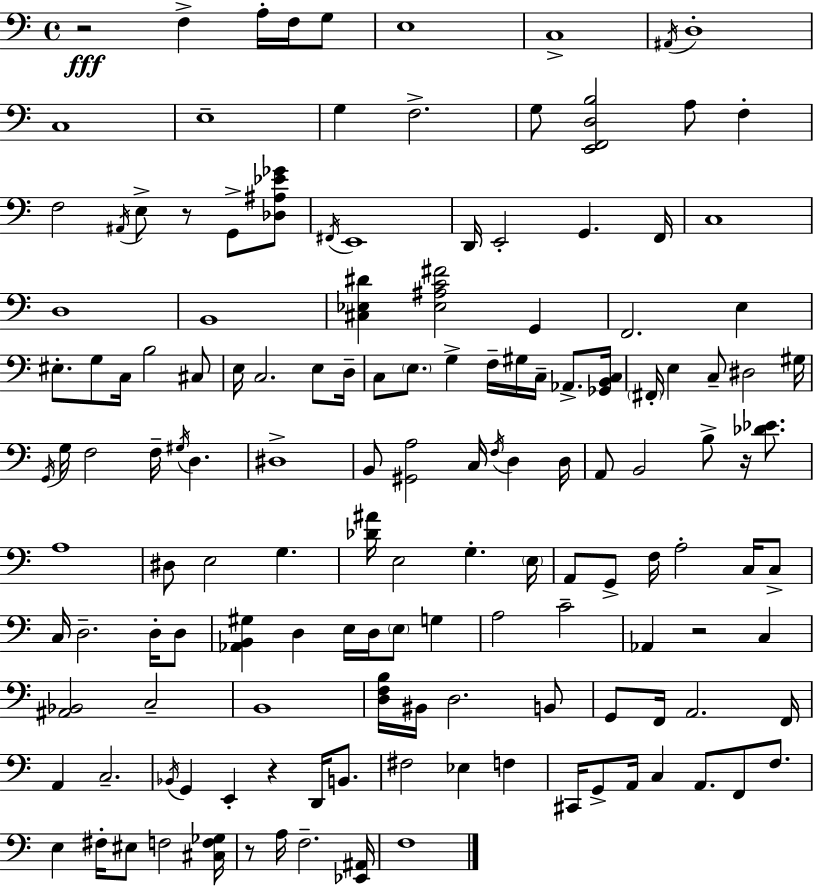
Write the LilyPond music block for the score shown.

{
  \clef bass
  \time 4/4
  \defaultTimeSignature
  \key c \major
  r2\fff f4-> a16-. f16 g8 | e1 | c1-> | \acciaccatura { ais,16 } d1-. | \break c1 | e1-- | g4 f2.-> | g8 <e, f, d b>2 a8 f4-. | \break f2 \acciaccatura { ais,16 } e8-> r8 g,8-> <des ais ees' ges'>8 | \acciaccatura { fis,16 } e,1 | d,16 e,2-. g,4. f,16 | c1 | \break d1 | b,1 | <cis ees dis'>4 <ees ais c' fis'>2 g,4 | f,2. e4 | \break eis8.-. g8 c16 b2 cis8 | e16 c2. e8 d16-- | c8 \parenthesize e8. g4-> f16-- gis16 c16-- aes,8.-> <ges, b, c>16 | \parenthesize fis,16-. e4 c8-- dis2 gis16 | \break \acciaccatura { g,16 } g16 f2 f16-- \acciaccatura { gis16 } d4. | dis1-> | b,8 <gis, a>2 c16 \acciaccatura { f16 } d4 d16 | a,8 b,2 b8-> r16 <des' ees'>8. | \break a1 | dis8 e2 g4. | <des' ais'>16 e2 g4.-. \parenthesize e16 | a,8 g,8-> f16 a2-. c16 c8-> | \break c16 d2.-- d16-. d8 | <aes, b, gis>4 d4 e16 d16 \parenthesize e8 g4 | a2 c'2-- | aes,4 r2 c4 | \break <ais, bes,>2 c2-- | b,1 | <d f b>16 bis,16 d2. b,8 | g,8 f,16 a,2. f,16 | \break a,4 c2.-- | \acciaccatura { bes,16 } g,4 e,4-. r4 d,16 b,8. | fis2 ees4 f4 | cis,16 g,8-> a,16 c4 a,8. f,8 f8. | \break e4 fis16-. eis8 f2 <cis f ges>16 | r8 a16 f2.-- <ees, ais,>16 | f1 | \bar "|."
}